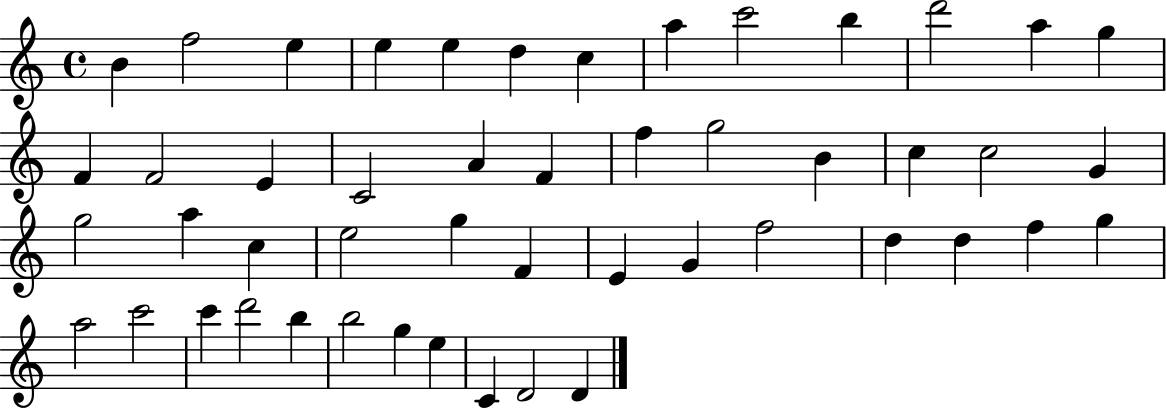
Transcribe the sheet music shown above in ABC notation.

X:1
T:
M:C
L:1/8
K:C
B2 f4 e2 | e2 e2 d2 c2 | a2 c'4 b2 | d'4 a2 g2 |
F2 F4 E2 | C4 A2 F2 | f2 g4 B2 | c2 c4 G2 |
g4 a2 c2 | e4 g2 F2 | E2 G2 f4 | d2 d2 f2 g2 |
a4 c'4 | c'2 d'4 b2 | b4 g2 e2 | C2 D4 D2 |]